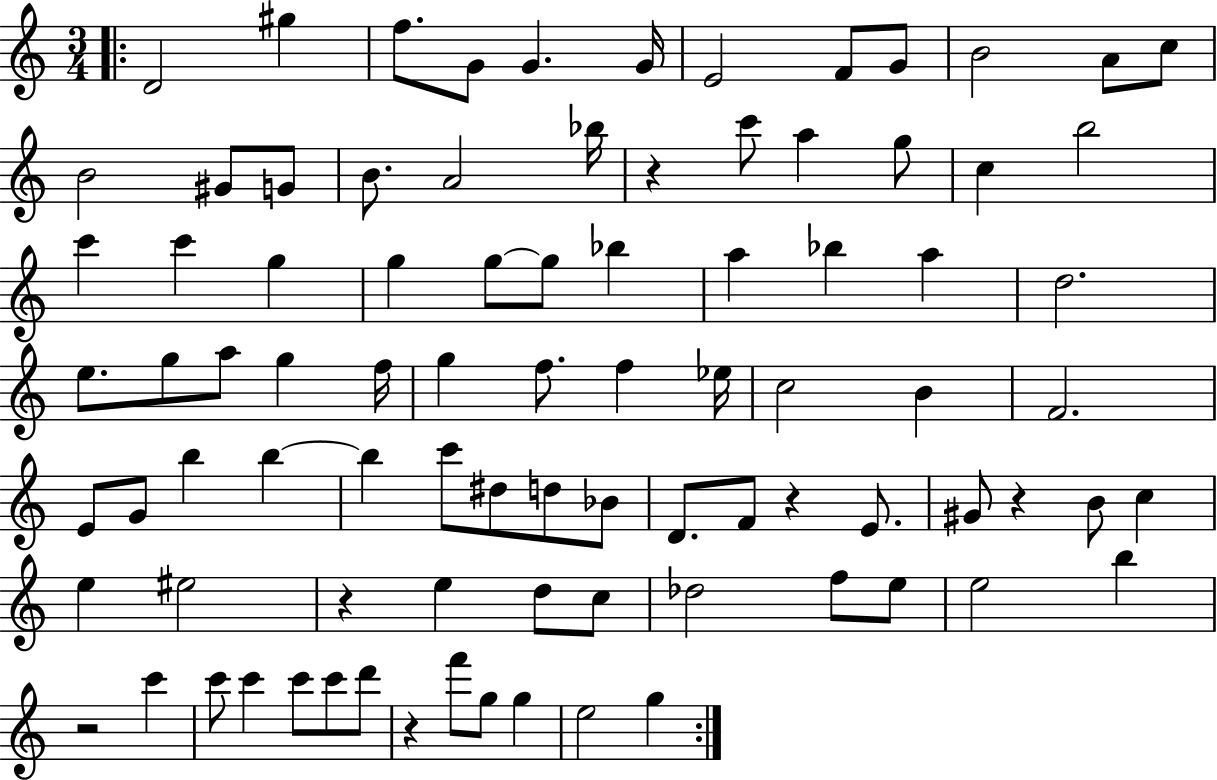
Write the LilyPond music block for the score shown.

{
  \clef treble
  \numericTimeSignature
  \time 3/4
  \key c \major
  \repeat volta 2 { \bar ".|:" d'2 gis''4 | f''8. g'8 g'4. g'16 | e'2 f'8 g'8 | b'2 a'8 c''8 | \break b'2 gis'8 g'8 | b'8. a'2 bes''16 | r4 c'''8 a''4 g''8 | c''4 b''2 | \break c'''4 c'''4 g''4 | g''4 g''8~ g''8 bes''4 | a''4 bes''4 a''4 | d''2. | \break e''8. g''8 a''8 g''4 f''16 | g''4 f''8. f''4 ees''16 | c''2 b'4 | f'2. | \break e'8 g'8 b''4 b''4~ | b''4 c'''8 dis''8 d''8 bes'8 | d'8. f'8 r4 e'8. | gis'8 r4 b'8 c''4 | \break e''4 eis''2 | r4 e''4 d''8 c''8 | des''2 f''8 e''8 | e''2 b''4 | \break r2 c'''4 | c'''8 c'''4 c'''8 c'''8 d'''8 | r4 f'''8 g''8 g''4 | e''2 g''4 | \break }
}